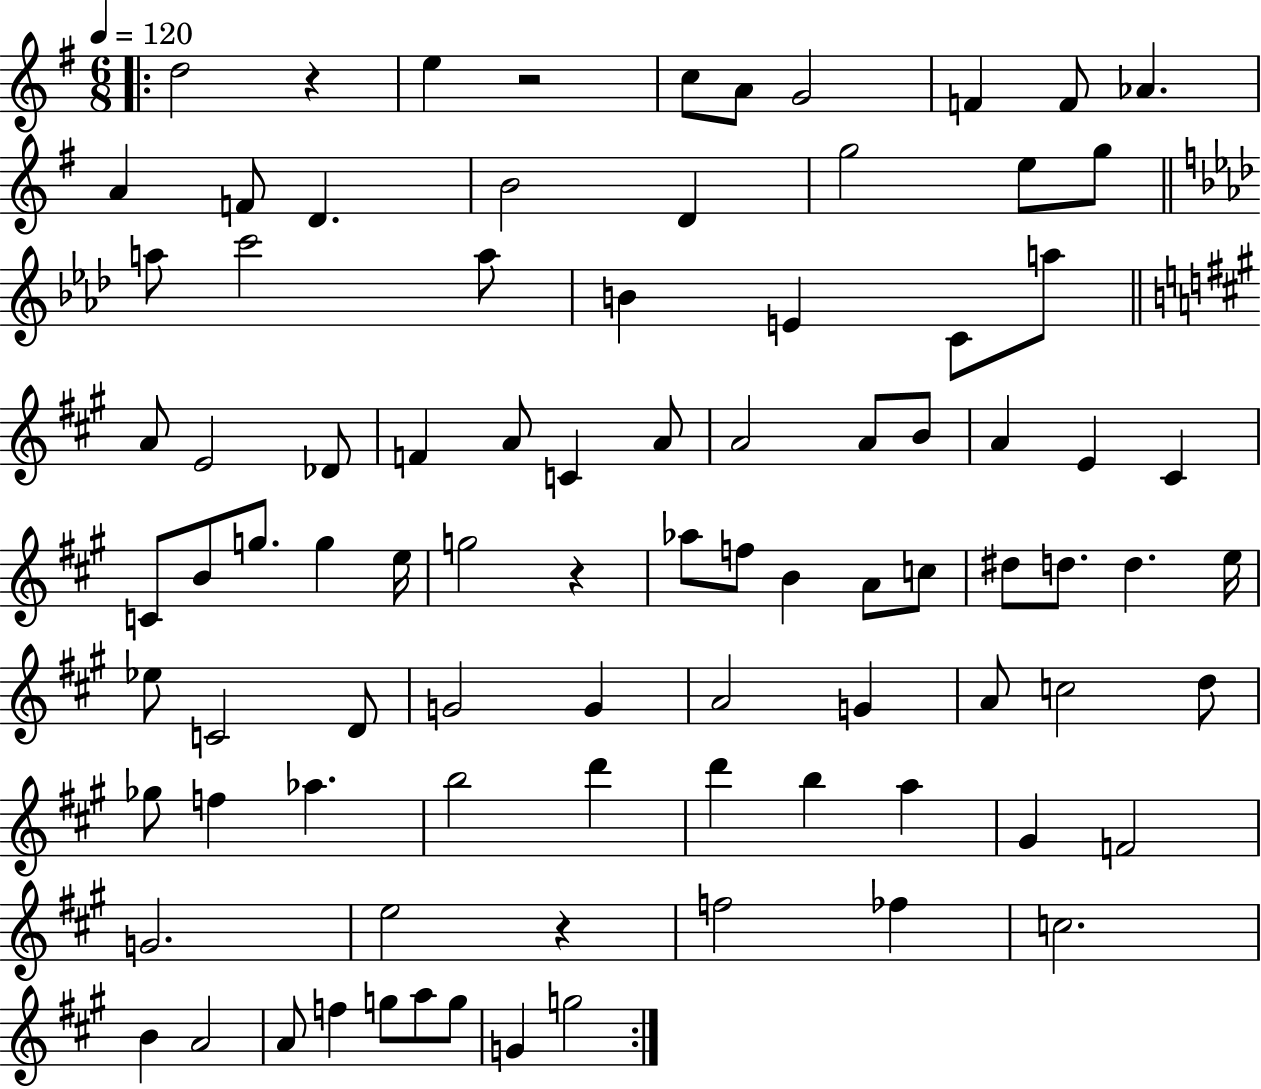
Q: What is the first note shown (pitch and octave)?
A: D5